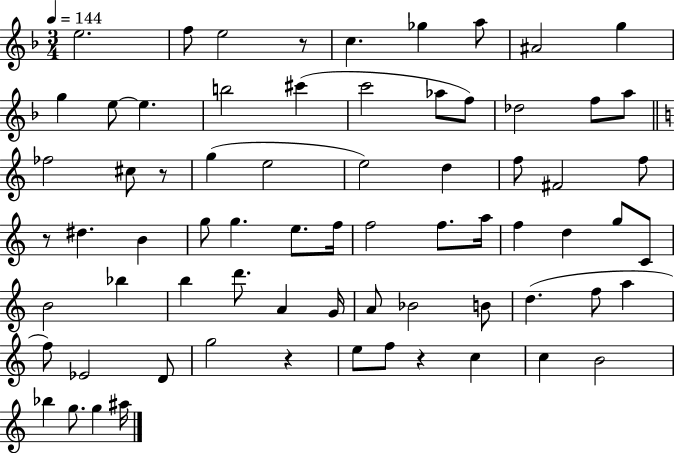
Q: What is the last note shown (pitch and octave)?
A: A#5